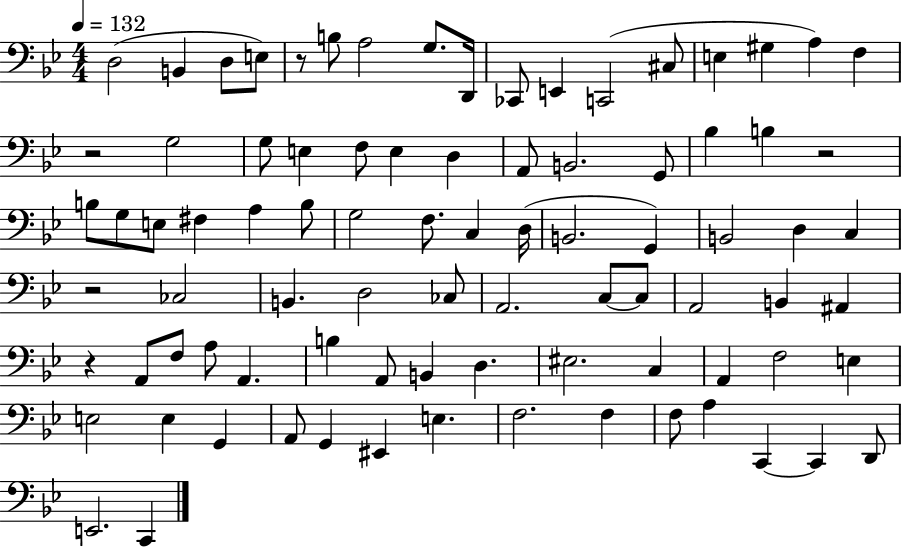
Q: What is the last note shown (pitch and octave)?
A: C2